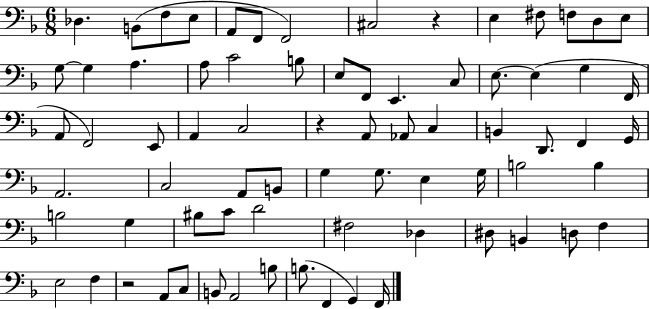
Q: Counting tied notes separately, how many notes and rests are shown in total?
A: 74